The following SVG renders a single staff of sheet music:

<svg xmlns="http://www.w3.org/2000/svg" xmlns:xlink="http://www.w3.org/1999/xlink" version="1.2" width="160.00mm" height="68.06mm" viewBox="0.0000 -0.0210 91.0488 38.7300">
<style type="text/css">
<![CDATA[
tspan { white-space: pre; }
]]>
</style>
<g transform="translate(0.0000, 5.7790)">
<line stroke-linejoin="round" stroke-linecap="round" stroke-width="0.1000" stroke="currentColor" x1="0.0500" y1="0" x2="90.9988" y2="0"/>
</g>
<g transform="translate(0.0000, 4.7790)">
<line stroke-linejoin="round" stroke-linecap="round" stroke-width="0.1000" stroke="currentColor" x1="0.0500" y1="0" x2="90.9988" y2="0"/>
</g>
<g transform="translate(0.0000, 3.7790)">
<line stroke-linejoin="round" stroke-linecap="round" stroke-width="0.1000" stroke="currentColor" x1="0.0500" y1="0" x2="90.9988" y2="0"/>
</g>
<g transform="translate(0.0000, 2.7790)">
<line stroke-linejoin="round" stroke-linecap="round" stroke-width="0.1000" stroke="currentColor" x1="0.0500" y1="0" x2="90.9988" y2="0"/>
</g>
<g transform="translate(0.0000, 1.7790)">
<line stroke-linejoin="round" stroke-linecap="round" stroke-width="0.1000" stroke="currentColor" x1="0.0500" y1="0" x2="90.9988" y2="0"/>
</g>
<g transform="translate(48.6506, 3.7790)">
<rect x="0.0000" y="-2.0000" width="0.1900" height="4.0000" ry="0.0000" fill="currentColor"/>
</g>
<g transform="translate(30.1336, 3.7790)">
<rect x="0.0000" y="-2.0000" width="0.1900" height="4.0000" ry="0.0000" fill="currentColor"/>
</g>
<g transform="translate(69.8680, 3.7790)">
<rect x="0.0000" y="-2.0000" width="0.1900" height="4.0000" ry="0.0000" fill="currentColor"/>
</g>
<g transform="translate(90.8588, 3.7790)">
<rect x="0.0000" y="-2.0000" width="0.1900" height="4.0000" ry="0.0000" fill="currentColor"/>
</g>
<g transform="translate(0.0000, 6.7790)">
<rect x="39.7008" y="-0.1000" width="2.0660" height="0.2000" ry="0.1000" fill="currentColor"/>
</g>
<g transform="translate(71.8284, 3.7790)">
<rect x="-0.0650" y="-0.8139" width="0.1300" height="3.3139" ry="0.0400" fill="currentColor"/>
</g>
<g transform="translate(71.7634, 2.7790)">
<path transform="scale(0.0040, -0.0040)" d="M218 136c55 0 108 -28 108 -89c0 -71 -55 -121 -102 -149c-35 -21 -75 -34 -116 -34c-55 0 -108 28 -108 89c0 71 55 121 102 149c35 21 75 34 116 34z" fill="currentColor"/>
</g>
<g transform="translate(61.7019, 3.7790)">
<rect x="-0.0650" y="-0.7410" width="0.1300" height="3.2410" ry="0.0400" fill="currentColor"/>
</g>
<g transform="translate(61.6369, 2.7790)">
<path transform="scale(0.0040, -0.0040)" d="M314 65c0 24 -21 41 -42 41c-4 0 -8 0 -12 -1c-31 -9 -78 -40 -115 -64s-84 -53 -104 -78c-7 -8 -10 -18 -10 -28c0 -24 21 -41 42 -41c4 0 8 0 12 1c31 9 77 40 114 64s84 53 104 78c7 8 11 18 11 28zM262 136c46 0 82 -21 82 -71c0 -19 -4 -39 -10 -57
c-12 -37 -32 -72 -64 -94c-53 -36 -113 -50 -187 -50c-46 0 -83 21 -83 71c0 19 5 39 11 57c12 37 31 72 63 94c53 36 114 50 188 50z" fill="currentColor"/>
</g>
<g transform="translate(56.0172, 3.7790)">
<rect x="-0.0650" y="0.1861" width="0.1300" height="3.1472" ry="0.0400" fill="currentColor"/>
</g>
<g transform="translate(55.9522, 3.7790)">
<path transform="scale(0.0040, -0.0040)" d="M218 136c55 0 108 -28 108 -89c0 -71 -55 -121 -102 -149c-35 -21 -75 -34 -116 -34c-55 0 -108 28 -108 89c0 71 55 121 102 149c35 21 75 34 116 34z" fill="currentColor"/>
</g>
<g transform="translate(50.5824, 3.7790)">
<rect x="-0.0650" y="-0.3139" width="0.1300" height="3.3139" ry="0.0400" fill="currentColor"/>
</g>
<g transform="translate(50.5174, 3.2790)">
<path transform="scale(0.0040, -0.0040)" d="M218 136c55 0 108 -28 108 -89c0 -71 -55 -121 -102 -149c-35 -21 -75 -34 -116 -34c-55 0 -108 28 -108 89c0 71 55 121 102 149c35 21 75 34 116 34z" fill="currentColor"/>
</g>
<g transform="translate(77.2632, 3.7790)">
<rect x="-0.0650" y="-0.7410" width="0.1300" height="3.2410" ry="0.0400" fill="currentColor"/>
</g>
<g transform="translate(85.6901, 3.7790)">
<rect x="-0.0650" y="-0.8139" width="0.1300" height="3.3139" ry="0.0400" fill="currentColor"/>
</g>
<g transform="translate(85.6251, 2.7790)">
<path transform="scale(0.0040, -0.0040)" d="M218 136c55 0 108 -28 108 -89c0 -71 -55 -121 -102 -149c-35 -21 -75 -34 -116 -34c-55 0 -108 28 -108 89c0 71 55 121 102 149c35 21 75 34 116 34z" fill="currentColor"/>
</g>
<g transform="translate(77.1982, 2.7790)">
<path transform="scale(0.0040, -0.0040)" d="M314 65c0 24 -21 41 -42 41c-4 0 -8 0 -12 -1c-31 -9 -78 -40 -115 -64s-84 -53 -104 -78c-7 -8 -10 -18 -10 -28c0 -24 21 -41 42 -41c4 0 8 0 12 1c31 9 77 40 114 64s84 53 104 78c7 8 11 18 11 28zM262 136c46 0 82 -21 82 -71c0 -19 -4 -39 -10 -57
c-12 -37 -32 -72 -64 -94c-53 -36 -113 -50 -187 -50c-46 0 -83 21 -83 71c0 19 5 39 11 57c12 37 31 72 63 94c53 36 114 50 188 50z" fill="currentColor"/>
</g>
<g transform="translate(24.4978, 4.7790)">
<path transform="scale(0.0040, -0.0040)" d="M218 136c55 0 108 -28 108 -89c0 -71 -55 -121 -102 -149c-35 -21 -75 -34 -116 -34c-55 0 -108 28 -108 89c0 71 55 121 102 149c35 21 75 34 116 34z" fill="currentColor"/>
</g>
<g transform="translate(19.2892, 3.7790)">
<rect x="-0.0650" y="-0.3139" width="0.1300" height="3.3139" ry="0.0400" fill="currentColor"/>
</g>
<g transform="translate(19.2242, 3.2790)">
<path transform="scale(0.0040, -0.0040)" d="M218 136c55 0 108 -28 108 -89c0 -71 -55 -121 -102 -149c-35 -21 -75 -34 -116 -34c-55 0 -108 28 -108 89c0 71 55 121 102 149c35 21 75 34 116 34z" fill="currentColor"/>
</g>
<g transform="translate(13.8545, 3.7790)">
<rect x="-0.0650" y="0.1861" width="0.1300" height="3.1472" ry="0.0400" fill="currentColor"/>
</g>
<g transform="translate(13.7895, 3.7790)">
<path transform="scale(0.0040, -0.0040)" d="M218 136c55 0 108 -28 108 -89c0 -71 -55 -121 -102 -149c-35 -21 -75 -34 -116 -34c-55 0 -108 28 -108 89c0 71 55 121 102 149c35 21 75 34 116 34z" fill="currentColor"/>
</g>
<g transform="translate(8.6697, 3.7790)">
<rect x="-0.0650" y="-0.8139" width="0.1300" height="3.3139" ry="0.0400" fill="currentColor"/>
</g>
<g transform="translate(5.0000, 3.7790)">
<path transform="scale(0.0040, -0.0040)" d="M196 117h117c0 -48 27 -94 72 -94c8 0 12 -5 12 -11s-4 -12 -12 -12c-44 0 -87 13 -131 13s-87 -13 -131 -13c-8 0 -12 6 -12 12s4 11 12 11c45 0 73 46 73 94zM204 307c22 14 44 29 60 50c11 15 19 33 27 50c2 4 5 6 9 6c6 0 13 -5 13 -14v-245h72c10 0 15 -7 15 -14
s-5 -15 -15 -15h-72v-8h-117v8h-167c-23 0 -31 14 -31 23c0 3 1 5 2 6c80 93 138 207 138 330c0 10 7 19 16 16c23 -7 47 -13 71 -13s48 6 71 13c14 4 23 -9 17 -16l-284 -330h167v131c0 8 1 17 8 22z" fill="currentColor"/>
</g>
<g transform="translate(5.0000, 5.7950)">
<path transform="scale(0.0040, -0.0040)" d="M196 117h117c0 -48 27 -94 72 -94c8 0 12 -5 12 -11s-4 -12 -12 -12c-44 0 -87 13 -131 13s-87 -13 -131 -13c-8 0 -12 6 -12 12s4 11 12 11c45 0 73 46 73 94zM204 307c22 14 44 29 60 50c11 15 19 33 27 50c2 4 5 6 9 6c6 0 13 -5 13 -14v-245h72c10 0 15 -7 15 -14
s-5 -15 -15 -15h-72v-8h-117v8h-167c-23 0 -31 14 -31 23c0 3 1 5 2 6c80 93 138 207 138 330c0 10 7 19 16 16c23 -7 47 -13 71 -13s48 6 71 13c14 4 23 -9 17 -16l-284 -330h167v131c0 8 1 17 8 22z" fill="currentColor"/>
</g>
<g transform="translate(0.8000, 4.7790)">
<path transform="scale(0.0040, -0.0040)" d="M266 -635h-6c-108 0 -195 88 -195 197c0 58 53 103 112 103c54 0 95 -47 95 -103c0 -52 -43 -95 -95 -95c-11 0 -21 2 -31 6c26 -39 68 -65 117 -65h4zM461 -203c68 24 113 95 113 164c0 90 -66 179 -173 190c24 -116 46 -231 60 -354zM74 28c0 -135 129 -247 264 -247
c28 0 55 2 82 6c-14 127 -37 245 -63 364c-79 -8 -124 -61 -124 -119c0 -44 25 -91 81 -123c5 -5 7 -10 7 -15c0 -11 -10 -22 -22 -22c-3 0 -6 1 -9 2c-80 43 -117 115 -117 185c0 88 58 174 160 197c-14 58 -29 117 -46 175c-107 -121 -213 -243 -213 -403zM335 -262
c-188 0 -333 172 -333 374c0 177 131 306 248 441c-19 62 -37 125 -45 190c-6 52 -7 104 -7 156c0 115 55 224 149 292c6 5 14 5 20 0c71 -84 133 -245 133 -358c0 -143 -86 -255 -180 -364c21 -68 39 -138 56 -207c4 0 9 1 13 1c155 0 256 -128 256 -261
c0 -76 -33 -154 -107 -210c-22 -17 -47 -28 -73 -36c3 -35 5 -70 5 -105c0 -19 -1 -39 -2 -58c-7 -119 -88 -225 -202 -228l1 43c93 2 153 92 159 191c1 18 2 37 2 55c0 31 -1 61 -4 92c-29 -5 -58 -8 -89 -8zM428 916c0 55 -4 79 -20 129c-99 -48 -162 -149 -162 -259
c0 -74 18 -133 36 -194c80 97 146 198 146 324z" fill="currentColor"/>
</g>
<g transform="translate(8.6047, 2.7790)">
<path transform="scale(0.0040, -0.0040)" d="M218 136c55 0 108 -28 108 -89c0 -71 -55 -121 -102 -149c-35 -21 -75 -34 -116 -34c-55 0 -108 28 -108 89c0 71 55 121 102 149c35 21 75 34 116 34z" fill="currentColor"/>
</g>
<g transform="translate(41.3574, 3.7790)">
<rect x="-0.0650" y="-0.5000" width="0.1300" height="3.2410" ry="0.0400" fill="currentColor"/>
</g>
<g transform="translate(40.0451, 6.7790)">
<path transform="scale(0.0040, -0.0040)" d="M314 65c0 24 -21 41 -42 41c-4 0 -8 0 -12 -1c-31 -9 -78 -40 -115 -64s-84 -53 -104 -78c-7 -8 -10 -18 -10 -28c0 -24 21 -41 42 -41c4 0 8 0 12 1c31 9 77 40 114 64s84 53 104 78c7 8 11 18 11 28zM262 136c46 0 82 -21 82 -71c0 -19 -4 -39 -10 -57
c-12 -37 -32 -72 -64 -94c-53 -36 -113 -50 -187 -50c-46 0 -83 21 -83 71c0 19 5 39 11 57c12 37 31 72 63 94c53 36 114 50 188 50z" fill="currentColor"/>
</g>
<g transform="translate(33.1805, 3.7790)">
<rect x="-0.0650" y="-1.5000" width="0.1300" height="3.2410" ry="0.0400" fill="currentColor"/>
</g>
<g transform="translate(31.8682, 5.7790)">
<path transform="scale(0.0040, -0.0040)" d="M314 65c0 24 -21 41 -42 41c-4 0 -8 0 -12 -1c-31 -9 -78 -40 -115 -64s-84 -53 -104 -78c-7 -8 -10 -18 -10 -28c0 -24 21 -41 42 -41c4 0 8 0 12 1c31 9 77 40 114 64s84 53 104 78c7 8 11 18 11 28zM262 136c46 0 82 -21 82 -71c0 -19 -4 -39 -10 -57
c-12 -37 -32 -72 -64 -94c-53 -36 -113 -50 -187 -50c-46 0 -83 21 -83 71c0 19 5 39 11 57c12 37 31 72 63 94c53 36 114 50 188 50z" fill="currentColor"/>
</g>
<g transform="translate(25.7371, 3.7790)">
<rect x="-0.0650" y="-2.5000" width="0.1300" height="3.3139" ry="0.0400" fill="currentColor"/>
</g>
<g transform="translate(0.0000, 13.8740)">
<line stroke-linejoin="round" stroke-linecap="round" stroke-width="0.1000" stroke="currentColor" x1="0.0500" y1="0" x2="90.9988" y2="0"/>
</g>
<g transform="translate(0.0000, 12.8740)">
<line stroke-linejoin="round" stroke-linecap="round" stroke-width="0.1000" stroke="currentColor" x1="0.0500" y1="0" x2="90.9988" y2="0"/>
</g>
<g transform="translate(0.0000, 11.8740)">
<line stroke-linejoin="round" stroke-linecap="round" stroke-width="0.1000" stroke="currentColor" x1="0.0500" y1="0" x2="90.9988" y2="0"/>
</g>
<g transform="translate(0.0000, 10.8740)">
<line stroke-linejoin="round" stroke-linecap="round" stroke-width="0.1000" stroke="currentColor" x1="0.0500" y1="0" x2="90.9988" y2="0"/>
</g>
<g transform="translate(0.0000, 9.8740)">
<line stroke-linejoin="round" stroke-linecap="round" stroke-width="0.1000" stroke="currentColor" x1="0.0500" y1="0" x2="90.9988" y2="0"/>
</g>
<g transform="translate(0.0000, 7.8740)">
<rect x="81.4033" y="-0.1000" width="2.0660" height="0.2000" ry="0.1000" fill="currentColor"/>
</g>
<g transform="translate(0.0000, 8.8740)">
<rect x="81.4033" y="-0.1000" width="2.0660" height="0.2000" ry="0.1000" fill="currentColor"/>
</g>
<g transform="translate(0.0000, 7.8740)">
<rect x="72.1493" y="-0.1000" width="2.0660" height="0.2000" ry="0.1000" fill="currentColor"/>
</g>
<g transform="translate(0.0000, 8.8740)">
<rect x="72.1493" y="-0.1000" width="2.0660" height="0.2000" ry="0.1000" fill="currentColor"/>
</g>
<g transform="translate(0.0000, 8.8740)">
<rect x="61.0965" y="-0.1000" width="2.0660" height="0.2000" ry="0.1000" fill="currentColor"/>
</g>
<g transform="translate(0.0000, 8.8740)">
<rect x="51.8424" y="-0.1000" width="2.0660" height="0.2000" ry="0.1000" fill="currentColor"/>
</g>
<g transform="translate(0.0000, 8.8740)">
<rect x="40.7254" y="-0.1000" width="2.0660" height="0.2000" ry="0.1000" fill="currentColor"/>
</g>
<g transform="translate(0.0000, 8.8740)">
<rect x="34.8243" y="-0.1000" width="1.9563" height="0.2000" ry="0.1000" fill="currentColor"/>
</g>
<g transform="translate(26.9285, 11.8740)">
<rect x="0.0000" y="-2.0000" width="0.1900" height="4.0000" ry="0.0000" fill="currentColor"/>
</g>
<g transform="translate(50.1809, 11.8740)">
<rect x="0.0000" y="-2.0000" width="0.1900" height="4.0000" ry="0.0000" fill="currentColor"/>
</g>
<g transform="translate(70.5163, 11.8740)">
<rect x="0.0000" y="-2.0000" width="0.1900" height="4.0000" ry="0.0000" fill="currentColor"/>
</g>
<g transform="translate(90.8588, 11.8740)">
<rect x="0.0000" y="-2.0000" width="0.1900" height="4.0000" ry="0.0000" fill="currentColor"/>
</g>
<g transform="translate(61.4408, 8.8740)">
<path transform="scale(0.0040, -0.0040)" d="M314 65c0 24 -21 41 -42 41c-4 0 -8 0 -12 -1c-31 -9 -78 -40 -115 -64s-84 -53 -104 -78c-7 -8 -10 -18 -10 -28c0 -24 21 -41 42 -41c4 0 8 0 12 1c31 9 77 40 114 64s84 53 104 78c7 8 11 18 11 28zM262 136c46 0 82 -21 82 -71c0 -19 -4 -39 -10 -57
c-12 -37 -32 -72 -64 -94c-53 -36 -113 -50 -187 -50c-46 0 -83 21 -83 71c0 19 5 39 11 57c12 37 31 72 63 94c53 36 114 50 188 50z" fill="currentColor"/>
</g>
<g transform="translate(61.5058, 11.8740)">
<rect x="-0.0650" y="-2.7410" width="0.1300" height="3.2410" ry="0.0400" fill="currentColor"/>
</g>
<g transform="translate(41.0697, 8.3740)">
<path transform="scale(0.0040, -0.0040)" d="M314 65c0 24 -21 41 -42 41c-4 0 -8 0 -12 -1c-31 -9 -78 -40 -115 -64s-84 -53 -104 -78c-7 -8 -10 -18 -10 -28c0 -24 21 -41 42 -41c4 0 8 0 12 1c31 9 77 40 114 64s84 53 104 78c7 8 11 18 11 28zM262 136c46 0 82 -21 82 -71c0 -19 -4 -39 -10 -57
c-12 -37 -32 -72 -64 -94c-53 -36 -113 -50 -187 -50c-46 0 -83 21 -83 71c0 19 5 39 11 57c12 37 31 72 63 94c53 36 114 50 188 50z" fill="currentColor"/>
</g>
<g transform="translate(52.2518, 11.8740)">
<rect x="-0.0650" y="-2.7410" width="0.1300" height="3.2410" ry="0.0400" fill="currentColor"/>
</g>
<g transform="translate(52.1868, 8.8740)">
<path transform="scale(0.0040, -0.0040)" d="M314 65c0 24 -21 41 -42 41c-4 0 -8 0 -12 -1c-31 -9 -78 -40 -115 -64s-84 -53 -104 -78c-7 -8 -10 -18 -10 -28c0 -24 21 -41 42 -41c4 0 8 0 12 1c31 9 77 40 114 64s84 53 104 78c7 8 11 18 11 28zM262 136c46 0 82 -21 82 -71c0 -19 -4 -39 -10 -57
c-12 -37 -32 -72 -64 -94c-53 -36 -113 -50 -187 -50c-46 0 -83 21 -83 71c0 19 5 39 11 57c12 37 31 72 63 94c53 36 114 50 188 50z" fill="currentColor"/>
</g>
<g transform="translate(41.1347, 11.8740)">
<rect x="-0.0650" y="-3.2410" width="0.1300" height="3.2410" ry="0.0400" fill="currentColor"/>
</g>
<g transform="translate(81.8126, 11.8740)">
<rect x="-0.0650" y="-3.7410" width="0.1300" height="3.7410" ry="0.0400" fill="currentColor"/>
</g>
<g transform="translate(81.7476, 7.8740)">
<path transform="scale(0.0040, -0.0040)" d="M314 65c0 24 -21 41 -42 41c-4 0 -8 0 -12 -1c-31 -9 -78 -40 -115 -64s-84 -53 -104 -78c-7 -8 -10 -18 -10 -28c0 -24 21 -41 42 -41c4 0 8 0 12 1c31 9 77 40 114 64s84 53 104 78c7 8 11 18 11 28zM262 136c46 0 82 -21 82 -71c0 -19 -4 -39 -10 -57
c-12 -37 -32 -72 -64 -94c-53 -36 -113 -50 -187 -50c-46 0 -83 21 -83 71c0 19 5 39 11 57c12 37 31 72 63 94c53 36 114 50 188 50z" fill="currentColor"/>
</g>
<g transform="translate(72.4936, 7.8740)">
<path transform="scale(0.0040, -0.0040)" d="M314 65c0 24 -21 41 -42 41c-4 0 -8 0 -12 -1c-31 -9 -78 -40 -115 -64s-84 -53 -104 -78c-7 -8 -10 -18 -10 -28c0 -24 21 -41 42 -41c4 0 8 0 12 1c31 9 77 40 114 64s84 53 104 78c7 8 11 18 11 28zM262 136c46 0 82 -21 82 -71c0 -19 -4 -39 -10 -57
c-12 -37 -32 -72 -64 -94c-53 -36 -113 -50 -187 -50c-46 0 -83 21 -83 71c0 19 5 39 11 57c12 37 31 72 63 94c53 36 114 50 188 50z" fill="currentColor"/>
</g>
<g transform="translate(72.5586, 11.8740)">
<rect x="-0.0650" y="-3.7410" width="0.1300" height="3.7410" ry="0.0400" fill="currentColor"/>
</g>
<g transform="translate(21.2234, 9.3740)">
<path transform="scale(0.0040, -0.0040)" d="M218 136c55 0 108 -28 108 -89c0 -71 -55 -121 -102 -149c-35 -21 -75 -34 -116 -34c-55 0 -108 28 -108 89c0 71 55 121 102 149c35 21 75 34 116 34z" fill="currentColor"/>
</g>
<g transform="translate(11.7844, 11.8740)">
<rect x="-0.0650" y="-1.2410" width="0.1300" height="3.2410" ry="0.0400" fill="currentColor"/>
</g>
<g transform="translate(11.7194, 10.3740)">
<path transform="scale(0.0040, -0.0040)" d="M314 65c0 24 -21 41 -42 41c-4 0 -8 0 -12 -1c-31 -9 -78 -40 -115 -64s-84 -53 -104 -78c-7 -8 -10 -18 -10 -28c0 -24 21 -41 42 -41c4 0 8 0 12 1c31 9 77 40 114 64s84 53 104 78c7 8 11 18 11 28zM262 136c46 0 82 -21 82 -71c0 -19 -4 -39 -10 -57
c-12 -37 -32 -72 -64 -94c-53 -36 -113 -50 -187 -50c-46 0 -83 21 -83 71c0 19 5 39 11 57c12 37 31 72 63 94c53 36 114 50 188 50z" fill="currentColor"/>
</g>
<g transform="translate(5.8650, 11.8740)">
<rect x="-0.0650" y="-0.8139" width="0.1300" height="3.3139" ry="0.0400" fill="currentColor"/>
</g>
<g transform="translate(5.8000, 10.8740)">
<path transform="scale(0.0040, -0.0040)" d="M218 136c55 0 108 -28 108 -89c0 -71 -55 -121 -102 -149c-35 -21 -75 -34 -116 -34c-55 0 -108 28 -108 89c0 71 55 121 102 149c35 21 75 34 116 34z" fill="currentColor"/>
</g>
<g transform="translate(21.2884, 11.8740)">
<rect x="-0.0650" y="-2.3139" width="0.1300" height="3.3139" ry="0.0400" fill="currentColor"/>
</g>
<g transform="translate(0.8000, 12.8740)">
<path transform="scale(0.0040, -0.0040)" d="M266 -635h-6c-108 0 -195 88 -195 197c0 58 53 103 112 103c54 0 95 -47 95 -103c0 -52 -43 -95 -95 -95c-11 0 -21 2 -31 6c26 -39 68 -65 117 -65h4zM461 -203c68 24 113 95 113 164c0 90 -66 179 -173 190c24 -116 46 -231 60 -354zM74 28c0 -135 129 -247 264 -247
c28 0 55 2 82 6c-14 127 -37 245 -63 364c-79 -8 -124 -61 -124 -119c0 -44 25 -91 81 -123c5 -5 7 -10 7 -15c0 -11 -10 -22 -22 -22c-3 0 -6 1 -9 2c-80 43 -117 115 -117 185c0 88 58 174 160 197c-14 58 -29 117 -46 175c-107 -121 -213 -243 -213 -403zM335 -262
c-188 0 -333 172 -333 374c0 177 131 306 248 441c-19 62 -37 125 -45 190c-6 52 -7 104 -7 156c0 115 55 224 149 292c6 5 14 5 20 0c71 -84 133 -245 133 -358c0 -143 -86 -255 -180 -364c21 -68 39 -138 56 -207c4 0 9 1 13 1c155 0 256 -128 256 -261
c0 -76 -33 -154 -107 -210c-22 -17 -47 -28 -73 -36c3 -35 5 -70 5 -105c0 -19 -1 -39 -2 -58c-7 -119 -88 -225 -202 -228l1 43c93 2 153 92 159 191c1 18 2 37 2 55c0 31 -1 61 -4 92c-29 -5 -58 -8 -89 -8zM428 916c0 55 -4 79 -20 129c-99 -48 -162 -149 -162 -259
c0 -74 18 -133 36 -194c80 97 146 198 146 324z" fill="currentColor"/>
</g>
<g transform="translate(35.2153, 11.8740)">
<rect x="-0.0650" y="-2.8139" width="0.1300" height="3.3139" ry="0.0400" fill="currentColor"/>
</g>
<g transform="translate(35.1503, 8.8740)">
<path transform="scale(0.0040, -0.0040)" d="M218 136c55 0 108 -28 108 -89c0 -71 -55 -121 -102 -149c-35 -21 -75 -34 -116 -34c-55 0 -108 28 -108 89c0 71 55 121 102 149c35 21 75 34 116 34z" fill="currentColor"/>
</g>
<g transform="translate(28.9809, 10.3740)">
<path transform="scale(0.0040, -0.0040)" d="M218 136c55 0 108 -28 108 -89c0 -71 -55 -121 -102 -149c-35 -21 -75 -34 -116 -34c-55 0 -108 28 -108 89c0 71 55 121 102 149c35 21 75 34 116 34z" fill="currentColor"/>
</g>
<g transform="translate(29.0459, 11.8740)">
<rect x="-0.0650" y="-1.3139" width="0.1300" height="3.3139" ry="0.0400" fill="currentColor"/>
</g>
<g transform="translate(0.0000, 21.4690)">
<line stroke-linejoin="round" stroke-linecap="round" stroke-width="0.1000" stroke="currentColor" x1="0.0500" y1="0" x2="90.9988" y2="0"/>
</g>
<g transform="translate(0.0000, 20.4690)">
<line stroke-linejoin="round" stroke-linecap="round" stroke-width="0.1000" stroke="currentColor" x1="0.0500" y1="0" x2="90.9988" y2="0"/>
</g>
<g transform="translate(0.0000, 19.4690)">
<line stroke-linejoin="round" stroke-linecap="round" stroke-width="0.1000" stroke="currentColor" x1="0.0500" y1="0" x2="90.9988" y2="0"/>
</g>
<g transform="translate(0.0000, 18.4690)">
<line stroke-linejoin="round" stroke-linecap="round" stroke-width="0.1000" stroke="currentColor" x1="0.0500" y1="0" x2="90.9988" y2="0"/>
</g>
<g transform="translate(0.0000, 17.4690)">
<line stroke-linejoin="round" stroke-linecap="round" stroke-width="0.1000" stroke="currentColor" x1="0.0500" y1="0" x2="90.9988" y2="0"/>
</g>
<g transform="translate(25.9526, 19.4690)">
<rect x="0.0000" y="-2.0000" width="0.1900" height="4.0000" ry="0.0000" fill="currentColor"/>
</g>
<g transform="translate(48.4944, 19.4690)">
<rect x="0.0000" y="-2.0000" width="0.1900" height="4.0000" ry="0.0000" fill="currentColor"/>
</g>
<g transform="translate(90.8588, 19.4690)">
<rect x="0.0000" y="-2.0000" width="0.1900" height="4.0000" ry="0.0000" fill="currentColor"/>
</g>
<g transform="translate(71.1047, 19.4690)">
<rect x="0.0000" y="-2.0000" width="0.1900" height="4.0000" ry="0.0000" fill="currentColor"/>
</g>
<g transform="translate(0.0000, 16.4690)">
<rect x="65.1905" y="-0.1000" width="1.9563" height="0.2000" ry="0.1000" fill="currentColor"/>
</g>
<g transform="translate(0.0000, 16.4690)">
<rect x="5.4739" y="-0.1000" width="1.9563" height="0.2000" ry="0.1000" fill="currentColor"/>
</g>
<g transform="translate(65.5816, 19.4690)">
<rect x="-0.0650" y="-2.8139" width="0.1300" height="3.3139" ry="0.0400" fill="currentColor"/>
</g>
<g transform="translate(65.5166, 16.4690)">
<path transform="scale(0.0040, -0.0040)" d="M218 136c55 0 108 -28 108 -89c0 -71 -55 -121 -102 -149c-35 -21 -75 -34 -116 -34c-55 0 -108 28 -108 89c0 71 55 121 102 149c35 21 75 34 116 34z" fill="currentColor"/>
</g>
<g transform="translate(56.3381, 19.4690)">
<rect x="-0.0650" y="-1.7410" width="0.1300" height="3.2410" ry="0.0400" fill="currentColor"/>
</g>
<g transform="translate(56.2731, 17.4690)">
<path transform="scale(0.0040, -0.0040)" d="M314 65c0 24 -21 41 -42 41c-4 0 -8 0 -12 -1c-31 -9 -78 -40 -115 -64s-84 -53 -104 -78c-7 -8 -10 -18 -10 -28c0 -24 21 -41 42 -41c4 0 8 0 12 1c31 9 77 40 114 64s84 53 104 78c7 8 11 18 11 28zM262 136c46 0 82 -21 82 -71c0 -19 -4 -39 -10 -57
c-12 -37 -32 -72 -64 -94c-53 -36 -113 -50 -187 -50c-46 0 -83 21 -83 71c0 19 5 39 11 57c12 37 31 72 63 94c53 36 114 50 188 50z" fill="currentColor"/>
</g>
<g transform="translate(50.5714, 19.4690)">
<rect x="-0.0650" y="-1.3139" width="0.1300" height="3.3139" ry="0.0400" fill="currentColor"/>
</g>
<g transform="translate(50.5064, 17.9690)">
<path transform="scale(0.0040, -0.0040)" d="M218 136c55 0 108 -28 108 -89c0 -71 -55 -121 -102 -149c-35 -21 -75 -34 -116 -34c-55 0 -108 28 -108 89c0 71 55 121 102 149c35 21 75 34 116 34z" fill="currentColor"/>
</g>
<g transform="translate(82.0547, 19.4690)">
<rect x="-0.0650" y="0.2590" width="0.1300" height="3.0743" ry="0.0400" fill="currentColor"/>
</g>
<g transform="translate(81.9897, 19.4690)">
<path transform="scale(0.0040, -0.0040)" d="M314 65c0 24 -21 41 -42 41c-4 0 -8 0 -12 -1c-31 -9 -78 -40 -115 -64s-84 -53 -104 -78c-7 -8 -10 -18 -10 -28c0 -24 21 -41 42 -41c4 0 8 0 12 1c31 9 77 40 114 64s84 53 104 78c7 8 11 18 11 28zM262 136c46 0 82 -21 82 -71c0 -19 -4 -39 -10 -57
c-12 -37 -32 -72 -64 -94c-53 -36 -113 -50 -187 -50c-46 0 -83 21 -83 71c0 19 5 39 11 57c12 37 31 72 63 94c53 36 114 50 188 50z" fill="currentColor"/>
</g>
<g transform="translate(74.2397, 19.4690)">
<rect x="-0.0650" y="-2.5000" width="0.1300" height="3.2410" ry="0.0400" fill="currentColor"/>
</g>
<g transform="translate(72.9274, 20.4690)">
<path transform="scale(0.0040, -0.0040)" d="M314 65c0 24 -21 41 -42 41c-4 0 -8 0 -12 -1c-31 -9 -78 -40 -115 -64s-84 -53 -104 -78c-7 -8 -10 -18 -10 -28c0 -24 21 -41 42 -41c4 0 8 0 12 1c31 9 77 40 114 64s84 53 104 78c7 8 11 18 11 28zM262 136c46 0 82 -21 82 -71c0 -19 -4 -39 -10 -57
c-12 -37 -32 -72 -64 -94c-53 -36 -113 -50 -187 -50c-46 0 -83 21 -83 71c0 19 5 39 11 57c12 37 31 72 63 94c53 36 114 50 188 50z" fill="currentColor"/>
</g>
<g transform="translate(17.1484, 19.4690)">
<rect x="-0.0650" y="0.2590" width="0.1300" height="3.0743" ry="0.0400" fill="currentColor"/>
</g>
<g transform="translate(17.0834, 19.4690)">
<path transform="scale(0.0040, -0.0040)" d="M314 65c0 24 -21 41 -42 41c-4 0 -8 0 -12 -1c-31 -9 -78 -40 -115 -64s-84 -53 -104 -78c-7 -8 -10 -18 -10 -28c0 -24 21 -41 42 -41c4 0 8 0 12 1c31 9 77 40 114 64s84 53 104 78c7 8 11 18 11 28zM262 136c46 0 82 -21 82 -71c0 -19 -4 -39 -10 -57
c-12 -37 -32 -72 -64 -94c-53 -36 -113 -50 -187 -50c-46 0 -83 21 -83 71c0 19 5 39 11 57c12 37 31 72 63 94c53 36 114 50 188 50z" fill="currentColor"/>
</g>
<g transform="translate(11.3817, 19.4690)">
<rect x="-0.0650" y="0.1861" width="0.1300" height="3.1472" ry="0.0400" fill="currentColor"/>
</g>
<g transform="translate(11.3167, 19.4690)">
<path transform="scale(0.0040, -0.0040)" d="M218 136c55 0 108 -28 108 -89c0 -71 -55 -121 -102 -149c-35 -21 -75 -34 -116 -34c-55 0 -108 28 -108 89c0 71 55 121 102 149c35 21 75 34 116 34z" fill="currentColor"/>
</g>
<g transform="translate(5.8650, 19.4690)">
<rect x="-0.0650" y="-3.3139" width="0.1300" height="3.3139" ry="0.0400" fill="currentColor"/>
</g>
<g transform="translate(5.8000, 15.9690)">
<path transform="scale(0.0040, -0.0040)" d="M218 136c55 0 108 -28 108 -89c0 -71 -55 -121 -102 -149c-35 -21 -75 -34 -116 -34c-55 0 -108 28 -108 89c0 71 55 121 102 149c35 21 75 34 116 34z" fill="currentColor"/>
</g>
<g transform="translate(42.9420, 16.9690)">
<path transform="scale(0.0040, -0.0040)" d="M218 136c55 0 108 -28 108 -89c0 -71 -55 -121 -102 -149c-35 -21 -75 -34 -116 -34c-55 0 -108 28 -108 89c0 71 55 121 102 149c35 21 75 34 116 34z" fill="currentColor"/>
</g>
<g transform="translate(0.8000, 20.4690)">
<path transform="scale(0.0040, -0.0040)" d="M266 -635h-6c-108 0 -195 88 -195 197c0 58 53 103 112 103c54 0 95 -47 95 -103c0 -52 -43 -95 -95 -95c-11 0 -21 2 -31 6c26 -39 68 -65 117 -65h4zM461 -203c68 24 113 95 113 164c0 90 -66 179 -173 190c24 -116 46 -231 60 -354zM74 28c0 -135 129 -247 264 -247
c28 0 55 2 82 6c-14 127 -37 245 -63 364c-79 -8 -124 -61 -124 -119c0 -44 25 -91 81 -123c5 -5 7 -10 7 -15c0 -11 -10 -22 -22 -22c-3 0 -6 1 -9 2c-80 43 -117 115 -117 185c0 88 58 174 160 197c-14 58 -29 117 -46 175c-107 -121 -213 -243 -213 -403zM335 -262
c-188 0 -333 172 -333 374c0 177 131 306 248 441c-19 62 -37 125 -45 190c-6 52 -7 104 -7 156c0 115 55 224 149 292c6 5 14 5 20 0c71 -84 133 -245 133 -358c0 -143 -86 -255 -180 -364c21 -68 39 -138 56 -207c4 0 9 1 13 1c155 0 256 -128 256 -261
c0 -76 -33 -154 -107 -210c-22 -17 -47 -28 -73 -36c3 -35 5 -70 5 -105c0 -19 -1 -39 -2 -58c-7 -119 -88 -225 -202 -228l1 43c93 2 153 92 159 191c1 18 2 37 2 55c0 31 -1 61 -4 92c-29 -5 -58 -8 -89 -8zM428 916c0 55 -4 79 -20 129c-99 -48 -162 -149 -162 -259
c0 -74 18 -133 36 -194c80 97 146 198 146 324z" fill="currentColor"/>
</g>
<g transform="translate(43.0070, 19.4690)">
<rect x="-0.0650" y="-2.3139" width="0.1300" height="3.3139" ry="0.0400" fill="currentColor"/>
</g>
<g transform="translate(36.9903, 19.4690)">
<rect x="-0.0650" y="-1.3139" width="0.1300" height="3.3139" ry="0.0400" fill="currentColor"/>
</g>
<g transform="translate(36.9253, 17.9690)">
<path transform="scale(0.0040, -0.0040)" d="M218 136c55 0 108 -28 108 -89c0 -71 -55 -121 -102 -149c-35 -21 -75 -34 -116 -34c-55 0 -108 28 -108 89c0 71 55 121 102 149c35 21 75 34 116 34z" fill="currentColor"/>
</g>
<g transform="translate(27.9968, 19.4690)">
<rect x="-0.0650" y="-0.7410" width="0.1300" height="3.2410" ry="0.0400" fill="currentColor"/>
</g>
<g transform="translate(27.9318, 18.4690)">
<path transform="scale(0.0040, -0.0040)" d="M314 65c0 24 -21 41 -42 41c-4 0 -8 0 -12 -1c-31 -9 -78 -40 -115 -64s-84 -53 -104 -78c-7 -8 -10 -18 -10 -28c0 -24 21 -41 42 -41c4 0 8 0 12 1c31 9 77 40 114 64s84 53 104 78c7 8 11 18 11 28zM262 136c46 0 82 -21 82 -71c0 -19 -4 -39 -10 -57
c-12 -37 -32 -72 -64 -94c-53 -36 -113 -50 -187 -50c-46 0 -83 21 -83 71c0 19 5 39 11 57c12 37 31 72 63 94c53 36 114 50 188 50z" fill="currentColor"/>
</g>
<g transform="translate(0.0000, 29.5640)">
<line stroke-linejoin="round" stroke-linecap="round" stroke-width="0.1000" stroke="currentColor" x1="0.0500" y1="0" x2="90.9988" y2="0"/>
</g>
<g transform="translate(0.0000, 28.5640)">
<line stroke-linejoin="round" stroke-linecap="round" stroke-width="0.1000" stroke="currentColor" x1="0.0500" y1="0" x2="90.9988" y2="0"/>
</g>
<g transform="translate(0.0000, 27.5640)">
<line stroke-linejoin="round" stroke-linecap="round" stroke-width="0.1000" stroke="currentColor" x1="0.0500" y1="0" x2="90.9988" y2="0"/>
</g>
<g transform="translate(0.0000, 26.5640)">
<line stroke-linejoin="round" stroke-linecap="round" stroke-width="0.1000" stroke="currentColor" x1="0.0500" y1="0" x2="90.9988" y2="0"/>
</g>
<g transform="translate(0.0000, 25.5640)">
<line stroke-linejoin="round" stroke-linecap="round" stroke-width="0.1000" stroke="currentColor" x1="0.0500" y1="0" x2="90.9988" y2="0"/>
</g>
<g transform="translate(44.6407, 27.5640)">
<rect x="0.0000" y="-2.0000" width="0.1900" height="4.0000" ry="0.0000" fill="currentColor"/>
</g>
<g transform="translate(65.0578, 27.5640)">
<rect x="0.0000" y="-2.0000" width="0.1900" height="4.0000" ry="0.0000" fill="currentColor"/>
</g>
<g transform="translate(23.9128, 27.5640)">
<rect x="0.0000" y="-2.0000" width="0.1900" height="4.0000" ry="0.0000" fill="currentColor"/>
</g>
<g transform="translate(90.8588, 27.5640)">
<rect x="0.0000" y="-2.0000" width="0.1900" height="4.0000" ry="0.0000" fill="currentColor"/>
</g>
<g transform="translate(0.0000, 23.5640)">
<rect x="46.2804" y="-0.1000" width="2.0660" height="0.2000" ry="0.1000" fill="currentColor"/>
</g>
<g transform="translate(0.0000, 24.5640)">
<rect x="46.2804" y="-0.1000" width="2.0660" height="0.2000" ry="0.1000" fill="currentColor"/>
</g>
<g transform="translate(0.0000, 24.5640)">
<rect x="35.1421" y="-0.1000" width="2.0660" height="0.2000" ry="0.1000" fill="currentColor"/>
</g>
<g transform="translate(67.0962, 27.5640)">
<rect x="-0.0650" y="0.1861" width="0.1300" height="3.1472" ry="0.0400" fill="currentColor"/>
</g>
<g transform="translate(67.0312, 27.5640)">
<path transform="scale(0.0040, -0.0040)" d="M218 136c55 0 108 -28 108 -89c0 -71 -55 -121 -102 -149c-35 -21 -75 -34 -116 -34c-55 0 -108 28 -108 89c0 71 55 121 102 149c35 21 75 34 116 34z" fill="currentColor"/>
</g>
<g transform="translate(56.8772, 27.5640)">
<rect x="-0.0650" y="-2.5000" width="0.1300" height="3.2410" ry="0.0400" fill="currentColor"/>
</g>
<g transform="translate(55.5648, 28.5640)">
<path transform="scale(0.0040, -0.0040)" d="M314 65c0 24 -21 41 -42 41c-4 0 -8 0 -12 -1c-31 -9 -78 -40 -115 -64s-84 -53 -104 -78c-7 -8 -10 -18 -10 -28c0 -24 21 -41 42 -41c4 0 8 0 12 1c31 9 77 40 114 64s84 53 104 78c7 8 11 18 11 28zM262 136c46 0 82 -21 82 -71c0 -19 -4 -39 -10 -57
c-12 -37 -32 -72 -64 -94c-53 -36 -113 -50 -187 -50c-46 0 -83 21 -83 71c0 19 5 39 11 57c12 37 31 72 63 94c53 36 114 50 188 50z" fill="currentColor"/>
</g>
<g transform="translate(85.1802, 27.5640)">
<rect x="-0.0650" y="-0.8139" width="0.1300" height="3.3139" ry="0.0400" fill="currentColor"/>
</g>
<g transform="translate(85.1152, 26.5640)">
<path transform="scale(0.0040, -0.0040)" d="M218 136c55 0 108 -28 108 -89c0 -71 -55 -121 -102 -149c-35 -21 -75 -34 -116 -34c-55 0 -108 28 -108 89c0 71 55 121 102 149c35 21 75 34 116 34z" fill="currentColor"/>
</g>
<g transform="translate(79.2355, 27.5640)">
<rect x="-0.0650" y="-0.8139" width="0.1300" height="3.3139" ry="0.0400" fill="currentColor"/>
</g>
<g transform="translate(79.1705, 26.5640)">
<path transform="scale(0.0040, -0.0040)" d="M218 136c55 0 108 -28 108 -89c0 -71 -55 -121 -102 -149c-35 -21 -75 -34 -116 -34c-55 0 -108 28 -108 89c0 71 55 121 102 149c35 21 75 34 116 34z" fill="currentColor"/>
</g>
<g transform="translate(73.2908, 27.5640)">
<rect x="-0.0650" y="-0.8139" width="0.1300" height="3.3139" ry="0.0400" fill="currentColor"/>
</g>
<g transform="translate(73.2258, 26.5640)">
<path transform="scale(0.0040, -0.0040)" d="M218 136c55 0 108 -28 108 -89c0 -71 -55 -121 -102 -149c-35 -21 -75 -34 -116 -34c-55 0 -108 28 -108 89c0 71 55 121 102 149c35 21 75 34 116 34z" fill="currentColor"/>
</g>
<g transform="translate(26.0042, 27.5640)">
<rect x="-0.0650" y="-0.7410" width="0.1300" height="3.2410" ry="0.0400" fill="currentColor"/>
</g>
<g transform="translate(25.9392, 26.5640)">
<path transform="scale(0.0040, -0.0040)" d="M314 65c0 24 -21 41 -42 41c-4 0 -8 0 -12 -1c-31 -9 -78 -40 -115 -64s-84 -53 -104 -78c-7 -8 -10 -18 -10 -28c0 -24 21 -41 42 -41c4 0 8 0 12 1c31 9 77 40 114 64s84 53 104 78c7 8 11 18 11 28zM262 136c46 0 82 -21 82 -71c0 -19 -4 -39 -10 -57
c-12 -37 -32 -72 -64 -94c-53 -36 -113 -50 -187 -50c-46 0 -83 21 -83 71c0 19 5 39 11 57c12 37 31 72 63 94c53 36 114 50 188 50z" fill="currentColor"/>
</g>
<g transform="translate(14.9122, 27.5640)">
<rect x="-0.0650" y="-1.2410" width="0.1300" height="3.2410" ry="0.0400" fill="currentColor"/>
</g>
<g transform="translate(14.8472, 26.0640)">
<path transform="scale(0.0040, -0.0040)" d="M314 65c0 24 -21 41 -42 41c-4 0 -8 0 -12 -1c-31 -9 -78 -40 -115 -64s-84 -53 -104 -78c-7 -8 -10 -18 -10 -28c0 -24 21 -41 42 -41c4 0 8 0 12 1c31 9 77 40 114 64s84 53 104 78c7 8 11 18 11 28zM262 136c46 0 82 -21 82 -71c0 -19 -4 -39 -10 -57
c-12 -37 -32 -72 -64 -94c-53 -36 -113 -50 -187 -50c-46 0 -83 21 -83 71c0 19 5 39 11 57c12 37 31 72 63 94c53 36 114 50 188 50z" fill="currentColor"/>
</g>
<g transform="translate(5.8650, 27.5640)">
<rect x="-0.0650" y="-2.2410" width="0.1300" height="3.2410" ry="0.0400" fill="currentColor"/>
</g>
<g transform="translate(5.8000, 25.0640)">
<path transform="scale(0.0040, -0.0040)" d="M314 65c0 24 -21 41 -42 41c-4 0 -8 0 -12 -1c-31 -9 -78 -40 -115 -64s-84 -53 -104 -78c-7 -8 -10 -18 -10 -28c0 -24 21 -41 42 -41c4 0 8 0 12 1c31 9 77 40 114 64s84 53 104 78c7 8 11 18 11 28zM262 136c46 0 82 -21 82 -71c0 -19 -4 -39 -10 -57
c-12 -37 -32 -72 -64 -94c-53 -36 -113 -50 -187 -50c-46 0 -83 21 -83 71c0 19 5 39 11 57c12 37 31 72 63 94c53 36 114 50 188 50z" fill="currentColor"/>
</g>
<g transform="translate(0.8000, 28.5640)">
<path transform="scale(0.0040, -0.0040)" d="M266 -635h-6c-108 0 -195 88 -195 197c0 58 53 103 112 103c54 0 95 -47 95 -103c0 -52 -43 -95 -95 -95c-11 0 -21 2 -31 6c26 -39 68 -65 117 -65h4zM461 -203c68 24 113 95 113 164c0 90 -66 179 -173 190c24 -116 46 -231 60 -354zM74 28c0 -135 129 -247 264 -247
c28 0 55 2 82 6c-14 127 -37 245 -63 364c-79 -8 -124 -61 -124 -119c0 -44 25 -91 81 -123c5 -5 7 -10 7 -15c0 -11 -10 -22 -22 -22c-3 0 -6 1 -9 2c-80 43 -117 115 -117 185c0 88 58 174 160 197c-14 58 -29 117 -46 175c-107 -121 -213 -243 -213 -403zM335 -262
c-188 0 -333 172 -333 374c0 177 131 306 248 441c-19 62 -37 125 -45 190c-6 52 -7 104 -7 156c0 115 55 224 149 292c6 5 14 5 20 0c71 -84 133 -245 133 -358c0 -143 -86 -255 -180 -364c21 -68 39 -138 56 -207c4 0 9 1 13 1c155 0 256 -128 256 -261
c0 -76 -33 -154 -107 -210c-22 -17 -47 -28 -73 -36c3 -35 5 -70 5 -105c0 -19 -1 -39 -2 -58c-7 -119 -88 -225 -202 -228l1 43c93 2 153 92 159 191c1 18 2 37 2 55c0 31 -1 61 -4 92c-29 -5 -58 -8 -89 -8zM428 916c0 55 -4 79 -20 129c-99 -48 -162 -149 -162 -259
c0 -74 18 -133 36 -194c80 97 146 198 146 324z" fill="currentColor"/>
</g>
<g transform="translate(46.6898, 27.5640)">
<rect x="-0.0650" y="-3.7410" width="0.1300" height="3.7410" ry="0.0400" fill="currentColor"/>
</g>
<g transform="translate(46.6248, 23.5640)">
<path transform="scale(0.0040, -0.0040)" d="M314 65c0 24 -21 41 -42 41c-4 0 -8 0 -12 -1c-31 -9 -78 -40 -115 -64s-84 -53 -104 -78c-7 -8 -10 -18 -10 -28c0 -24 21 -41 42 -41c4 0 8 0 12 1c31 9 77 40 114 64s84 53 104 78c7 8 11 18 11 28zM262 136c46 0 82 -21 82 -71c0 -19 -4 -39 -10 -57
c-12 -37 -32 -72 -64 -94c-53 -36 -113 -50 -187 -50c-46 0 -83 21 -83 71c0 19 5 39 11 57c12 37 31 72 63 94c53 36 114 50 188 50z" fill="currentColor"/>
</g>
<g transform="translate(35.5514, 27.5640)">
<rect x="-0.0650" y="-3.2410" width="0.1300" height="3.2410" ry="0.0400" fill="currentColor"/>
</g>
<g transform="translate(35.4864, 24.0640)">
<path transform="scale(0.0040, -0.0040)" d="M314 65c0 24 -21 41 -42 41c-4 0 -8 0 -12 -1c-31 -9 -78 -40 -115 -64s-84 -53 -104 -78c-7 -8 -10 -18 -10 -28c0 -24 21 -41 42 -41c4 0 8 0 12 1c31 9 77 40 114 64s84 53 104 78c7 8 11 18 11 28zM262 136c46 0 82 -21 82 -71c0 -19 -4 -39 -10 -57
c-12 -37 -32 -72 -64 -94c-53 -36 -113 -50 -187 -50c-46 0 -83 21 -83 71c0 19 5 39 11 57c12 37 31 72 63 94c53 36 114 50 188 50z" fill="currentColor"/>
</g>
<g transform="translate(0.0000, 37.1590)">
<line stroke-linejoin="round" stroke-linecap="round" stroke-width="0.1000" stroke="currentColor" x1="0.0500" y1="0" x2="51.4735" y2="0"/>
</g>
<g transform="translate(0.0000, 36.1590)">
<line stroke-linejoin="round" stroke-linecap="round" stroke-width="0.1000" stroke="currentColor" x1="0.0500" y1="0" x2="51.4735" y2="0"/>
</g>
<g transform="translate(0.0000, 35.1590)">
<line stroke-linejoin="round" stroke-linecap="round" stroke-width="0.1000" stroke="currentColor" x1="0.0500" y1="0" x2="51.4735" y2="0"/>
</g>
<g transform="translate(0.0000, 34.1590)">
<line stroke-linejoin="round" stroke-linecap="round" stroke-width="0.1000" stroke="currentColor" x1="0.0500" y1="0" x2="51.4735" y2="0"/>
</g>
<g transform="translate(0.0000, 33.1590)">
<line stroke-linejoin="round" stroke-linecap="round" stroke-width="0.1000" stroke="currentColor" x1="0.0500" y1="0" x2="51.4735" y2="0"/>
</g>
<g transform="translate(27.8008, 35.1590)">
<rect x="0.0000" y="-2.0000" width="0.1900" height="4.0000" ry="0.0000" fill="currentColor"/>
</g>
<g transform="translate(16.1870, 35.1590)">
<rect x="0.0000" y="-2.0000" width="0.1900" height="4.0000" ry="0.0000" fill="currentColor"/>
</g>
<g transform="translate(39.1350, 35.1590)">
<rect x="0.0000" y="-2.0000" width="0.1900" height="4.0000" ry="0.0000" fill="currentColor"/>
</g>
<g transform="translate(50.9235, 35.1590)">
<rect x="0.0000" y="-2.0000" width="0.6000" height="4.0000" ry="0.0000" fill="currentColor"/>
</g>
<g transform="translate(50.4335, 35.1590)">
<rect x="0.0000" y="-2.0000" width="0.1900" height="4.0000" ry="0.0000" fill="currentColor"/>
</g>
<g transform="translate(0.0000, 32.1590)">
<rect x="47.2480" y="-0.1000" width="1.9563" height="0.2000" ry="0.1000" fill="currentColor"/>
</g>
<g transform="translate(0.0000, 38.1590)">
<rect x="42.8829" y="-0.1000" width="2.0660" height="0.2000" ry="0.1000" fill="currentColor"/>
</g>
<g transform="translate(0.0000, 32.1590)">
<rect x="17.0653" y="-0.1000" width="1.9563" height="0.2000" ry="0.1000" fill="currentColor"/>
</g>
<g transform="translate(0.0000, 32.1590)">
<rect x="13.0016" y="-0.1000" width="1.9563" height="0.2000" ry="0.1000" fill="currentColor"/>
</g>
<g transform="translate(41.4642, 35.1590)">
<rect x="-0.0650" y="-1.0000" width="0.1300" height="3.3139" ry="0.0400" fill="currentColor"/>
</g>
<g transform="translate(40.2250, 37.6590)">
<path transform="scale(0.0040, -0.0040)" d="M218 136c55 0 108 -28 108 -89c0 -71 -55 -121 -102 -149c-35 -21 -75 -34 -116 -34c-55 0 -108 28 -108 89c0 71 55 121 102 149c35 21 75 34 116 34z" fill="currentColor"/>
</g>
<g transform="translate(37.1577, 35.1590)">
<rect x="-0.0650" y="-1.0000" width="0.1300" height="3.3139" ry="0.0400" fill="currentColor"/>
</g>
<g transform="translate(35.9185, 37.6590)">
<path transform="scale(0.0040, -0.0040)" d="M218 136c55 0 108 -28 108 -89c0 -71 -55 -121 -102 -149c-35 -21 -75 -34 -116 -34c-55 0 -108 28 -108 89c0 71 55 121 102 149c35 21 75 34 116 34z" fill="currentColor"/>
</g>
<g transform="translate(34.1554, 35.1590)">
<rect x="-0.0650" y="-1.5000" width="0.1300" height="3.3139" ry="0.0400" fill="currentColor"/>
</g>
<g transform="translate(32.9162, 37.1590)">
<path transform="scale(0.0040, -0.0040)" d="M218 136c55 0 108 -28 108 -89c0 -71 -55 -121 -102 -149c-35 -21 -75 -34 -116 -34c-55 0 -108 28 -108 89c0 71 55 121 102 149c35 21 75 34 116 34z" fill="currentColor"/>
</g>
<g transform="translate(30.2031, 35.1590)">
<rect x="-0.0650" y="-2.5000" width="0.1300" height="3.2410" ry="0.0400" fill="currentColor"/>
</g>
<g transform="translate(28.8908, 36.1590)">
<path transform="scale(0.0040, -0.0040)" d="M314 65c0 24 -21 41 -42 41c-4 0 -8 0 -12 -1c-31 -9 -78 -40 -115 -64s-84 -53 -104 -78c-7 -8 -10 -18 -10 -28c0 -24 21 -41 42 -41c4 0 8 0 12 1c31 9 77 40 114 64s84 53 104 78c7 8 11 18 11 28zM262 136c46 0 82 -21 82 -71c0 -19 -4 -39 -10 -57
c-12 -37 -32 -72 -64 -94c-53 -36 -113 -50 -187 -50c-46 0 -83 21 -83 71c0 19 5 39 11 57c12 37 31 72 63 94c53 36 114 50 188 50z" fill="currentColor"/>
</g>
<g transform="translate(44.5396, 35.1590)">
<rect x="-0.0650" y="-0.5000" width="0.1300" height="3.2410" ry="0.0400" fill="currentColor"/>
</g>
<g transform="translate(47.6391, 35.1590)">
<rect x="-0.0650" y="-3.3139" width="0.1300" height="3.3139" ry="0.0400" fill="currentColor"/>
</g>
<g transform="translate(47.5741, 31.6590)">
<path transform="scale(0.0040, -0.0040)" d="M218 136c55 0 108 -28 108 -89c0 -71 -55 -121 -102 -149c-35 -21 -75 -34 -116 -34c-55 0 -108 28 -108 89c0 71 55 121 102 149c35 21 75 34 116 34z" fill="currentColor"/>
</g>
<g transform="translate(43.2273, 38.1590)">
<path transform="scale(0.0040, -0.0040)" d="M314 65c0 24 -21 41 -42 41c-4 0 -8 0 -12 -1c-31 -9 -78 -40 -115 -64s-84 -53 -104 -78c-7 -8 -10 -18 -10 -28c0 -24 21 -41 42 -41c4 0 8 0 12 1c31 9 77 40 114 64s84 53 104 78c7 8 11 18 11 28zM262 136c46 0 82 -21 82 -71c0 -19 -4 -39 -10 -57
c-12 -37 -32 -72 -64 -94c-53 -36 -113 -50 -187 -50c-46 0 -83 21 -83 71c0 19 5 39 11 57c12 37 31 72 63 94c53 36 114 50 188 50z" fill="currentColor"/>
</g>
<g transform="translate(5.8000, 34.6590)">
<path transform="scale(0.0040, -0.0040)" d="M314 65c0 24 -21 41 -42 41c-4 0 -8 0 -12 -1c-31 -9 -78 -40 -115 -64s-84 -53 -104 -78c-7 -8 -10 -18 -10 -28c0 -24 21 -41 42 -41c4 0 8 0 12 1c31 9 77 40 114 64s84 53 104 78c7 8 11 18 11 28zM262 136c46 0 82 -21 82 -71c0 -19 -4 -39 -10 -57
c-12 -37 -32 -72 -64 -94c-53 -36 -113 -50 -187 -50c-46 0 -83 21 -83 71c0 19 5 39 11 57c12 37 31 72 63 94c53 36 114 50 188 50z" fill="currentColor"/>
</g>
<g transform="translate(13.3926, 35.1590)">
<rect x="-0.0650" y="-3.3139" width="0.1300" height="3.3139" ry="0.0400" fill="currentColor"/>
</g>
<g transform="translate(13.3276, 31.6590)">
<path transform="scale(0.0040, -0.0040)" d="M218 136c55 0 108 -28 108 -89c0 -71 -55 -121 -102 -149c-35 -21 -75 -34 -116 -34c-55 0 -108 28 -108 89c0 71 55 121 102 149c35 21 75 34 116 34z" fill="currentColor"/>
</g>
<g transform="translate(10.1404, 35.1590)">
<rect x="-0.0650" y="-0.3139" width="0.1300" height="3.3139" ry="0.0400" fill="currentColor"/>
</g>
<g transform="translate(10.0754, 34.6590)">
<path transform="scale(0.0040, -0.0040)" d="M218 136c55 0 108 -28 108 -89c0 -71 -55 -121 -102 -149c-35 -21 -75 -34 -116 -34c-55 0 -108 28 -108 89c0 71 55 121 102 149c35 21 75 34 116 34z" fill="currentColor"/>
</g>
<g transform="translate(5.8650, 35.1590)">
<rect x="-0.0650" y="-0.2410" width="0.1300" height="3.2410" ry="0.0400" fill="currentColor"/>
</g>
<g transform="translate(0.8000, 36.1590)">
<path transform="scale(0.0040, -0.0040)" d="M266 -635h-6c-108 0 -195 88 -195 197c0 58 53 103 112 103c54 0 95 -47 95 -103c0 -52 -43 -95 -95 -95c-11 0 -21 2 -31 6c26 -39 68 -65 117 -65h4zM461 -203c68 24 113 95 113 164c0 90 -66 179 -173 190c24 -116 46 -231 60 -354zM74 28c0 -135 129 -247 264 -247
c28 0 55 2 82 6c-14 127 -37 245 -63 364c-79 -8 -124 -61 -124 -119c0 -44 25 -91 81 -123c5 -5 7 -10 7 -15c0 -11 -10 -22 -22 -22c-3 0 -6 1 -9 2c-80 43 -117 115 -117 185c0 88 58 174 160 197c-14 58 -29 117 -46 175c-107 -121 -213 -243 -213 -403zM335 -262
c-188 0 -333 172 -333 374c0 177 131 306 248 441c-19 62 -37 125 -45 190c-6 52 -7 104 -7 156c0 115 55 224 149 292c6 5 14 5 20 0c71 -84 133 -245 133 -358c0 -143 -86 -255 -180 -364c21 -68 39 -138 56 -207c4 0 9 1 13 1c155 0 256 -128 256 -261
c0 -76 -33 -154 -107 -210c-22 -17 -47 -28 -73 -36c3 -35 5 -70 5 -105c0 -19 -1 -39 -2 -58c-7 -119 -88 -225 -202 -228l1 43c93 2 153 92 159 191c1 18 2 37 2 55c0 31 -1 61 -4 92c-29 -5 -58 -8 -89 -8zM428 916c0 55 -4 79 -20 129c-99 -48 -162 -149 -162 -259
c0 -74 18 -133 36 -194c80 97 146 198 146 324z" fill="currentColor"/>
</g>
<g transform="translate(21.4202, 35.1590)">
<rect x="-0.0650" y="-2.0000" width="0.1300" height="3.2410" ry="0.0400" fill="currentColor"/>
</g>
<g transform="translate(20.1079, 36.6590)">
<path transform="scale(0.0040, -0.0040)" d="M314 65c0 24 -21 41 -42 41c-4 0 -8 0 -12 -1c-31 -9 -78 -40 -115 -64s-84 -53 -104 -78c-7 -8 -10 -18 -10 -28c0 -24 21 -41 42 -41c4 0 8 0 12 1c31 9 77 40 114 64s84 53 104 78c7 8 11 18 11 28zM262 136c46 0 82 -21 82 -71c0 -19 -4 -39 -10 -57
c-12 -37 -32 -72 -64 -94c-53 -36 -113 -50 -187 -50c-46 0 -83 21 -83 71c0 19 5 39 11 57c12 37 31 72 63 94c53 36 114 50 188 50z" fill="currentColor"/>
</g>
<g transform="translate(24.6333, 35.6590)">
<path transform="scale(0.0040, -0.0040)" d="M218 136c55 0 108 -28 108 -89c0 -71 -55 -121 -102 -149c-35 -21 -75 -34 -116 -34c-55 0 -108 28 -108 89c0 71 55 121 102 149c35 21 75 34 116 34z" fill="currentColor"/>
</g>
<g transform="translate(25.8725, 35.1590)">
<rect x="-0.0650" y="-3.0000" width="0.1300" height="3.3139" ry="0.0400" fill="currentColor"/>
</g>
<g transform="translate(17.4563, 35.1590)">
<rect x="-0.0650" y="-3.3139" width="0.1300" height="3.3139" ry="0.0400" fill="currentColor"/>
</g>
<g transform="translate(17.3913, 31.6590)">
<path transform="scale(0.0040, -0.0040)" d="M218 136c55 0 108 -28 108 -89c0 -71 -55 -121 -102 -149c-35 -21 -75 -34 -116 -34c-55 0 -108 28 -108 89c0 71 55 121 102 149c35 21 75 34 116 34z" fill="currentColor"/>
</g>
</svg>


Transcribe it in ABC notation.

X:1
T:
M:4/4
L:1/8
K:C
d2 B2 c2 G2 | E4 C4 | c2 B2 d4 | d2 d4 d2 |
d2 e4 g2 | e2 a2 b4 | a4 a4 | c'4 c'4 |
b2 B2 B4 | d4 e2 g2 | e2 f4 a2 | G4 B4 |
g4 e4 | d4 b4 | c'4 G4 | B2 d2 d2 d2 |
c4 c2 b2 | b2 F4 A2 | G4 E2 D2 | D2 C4 b2 |]